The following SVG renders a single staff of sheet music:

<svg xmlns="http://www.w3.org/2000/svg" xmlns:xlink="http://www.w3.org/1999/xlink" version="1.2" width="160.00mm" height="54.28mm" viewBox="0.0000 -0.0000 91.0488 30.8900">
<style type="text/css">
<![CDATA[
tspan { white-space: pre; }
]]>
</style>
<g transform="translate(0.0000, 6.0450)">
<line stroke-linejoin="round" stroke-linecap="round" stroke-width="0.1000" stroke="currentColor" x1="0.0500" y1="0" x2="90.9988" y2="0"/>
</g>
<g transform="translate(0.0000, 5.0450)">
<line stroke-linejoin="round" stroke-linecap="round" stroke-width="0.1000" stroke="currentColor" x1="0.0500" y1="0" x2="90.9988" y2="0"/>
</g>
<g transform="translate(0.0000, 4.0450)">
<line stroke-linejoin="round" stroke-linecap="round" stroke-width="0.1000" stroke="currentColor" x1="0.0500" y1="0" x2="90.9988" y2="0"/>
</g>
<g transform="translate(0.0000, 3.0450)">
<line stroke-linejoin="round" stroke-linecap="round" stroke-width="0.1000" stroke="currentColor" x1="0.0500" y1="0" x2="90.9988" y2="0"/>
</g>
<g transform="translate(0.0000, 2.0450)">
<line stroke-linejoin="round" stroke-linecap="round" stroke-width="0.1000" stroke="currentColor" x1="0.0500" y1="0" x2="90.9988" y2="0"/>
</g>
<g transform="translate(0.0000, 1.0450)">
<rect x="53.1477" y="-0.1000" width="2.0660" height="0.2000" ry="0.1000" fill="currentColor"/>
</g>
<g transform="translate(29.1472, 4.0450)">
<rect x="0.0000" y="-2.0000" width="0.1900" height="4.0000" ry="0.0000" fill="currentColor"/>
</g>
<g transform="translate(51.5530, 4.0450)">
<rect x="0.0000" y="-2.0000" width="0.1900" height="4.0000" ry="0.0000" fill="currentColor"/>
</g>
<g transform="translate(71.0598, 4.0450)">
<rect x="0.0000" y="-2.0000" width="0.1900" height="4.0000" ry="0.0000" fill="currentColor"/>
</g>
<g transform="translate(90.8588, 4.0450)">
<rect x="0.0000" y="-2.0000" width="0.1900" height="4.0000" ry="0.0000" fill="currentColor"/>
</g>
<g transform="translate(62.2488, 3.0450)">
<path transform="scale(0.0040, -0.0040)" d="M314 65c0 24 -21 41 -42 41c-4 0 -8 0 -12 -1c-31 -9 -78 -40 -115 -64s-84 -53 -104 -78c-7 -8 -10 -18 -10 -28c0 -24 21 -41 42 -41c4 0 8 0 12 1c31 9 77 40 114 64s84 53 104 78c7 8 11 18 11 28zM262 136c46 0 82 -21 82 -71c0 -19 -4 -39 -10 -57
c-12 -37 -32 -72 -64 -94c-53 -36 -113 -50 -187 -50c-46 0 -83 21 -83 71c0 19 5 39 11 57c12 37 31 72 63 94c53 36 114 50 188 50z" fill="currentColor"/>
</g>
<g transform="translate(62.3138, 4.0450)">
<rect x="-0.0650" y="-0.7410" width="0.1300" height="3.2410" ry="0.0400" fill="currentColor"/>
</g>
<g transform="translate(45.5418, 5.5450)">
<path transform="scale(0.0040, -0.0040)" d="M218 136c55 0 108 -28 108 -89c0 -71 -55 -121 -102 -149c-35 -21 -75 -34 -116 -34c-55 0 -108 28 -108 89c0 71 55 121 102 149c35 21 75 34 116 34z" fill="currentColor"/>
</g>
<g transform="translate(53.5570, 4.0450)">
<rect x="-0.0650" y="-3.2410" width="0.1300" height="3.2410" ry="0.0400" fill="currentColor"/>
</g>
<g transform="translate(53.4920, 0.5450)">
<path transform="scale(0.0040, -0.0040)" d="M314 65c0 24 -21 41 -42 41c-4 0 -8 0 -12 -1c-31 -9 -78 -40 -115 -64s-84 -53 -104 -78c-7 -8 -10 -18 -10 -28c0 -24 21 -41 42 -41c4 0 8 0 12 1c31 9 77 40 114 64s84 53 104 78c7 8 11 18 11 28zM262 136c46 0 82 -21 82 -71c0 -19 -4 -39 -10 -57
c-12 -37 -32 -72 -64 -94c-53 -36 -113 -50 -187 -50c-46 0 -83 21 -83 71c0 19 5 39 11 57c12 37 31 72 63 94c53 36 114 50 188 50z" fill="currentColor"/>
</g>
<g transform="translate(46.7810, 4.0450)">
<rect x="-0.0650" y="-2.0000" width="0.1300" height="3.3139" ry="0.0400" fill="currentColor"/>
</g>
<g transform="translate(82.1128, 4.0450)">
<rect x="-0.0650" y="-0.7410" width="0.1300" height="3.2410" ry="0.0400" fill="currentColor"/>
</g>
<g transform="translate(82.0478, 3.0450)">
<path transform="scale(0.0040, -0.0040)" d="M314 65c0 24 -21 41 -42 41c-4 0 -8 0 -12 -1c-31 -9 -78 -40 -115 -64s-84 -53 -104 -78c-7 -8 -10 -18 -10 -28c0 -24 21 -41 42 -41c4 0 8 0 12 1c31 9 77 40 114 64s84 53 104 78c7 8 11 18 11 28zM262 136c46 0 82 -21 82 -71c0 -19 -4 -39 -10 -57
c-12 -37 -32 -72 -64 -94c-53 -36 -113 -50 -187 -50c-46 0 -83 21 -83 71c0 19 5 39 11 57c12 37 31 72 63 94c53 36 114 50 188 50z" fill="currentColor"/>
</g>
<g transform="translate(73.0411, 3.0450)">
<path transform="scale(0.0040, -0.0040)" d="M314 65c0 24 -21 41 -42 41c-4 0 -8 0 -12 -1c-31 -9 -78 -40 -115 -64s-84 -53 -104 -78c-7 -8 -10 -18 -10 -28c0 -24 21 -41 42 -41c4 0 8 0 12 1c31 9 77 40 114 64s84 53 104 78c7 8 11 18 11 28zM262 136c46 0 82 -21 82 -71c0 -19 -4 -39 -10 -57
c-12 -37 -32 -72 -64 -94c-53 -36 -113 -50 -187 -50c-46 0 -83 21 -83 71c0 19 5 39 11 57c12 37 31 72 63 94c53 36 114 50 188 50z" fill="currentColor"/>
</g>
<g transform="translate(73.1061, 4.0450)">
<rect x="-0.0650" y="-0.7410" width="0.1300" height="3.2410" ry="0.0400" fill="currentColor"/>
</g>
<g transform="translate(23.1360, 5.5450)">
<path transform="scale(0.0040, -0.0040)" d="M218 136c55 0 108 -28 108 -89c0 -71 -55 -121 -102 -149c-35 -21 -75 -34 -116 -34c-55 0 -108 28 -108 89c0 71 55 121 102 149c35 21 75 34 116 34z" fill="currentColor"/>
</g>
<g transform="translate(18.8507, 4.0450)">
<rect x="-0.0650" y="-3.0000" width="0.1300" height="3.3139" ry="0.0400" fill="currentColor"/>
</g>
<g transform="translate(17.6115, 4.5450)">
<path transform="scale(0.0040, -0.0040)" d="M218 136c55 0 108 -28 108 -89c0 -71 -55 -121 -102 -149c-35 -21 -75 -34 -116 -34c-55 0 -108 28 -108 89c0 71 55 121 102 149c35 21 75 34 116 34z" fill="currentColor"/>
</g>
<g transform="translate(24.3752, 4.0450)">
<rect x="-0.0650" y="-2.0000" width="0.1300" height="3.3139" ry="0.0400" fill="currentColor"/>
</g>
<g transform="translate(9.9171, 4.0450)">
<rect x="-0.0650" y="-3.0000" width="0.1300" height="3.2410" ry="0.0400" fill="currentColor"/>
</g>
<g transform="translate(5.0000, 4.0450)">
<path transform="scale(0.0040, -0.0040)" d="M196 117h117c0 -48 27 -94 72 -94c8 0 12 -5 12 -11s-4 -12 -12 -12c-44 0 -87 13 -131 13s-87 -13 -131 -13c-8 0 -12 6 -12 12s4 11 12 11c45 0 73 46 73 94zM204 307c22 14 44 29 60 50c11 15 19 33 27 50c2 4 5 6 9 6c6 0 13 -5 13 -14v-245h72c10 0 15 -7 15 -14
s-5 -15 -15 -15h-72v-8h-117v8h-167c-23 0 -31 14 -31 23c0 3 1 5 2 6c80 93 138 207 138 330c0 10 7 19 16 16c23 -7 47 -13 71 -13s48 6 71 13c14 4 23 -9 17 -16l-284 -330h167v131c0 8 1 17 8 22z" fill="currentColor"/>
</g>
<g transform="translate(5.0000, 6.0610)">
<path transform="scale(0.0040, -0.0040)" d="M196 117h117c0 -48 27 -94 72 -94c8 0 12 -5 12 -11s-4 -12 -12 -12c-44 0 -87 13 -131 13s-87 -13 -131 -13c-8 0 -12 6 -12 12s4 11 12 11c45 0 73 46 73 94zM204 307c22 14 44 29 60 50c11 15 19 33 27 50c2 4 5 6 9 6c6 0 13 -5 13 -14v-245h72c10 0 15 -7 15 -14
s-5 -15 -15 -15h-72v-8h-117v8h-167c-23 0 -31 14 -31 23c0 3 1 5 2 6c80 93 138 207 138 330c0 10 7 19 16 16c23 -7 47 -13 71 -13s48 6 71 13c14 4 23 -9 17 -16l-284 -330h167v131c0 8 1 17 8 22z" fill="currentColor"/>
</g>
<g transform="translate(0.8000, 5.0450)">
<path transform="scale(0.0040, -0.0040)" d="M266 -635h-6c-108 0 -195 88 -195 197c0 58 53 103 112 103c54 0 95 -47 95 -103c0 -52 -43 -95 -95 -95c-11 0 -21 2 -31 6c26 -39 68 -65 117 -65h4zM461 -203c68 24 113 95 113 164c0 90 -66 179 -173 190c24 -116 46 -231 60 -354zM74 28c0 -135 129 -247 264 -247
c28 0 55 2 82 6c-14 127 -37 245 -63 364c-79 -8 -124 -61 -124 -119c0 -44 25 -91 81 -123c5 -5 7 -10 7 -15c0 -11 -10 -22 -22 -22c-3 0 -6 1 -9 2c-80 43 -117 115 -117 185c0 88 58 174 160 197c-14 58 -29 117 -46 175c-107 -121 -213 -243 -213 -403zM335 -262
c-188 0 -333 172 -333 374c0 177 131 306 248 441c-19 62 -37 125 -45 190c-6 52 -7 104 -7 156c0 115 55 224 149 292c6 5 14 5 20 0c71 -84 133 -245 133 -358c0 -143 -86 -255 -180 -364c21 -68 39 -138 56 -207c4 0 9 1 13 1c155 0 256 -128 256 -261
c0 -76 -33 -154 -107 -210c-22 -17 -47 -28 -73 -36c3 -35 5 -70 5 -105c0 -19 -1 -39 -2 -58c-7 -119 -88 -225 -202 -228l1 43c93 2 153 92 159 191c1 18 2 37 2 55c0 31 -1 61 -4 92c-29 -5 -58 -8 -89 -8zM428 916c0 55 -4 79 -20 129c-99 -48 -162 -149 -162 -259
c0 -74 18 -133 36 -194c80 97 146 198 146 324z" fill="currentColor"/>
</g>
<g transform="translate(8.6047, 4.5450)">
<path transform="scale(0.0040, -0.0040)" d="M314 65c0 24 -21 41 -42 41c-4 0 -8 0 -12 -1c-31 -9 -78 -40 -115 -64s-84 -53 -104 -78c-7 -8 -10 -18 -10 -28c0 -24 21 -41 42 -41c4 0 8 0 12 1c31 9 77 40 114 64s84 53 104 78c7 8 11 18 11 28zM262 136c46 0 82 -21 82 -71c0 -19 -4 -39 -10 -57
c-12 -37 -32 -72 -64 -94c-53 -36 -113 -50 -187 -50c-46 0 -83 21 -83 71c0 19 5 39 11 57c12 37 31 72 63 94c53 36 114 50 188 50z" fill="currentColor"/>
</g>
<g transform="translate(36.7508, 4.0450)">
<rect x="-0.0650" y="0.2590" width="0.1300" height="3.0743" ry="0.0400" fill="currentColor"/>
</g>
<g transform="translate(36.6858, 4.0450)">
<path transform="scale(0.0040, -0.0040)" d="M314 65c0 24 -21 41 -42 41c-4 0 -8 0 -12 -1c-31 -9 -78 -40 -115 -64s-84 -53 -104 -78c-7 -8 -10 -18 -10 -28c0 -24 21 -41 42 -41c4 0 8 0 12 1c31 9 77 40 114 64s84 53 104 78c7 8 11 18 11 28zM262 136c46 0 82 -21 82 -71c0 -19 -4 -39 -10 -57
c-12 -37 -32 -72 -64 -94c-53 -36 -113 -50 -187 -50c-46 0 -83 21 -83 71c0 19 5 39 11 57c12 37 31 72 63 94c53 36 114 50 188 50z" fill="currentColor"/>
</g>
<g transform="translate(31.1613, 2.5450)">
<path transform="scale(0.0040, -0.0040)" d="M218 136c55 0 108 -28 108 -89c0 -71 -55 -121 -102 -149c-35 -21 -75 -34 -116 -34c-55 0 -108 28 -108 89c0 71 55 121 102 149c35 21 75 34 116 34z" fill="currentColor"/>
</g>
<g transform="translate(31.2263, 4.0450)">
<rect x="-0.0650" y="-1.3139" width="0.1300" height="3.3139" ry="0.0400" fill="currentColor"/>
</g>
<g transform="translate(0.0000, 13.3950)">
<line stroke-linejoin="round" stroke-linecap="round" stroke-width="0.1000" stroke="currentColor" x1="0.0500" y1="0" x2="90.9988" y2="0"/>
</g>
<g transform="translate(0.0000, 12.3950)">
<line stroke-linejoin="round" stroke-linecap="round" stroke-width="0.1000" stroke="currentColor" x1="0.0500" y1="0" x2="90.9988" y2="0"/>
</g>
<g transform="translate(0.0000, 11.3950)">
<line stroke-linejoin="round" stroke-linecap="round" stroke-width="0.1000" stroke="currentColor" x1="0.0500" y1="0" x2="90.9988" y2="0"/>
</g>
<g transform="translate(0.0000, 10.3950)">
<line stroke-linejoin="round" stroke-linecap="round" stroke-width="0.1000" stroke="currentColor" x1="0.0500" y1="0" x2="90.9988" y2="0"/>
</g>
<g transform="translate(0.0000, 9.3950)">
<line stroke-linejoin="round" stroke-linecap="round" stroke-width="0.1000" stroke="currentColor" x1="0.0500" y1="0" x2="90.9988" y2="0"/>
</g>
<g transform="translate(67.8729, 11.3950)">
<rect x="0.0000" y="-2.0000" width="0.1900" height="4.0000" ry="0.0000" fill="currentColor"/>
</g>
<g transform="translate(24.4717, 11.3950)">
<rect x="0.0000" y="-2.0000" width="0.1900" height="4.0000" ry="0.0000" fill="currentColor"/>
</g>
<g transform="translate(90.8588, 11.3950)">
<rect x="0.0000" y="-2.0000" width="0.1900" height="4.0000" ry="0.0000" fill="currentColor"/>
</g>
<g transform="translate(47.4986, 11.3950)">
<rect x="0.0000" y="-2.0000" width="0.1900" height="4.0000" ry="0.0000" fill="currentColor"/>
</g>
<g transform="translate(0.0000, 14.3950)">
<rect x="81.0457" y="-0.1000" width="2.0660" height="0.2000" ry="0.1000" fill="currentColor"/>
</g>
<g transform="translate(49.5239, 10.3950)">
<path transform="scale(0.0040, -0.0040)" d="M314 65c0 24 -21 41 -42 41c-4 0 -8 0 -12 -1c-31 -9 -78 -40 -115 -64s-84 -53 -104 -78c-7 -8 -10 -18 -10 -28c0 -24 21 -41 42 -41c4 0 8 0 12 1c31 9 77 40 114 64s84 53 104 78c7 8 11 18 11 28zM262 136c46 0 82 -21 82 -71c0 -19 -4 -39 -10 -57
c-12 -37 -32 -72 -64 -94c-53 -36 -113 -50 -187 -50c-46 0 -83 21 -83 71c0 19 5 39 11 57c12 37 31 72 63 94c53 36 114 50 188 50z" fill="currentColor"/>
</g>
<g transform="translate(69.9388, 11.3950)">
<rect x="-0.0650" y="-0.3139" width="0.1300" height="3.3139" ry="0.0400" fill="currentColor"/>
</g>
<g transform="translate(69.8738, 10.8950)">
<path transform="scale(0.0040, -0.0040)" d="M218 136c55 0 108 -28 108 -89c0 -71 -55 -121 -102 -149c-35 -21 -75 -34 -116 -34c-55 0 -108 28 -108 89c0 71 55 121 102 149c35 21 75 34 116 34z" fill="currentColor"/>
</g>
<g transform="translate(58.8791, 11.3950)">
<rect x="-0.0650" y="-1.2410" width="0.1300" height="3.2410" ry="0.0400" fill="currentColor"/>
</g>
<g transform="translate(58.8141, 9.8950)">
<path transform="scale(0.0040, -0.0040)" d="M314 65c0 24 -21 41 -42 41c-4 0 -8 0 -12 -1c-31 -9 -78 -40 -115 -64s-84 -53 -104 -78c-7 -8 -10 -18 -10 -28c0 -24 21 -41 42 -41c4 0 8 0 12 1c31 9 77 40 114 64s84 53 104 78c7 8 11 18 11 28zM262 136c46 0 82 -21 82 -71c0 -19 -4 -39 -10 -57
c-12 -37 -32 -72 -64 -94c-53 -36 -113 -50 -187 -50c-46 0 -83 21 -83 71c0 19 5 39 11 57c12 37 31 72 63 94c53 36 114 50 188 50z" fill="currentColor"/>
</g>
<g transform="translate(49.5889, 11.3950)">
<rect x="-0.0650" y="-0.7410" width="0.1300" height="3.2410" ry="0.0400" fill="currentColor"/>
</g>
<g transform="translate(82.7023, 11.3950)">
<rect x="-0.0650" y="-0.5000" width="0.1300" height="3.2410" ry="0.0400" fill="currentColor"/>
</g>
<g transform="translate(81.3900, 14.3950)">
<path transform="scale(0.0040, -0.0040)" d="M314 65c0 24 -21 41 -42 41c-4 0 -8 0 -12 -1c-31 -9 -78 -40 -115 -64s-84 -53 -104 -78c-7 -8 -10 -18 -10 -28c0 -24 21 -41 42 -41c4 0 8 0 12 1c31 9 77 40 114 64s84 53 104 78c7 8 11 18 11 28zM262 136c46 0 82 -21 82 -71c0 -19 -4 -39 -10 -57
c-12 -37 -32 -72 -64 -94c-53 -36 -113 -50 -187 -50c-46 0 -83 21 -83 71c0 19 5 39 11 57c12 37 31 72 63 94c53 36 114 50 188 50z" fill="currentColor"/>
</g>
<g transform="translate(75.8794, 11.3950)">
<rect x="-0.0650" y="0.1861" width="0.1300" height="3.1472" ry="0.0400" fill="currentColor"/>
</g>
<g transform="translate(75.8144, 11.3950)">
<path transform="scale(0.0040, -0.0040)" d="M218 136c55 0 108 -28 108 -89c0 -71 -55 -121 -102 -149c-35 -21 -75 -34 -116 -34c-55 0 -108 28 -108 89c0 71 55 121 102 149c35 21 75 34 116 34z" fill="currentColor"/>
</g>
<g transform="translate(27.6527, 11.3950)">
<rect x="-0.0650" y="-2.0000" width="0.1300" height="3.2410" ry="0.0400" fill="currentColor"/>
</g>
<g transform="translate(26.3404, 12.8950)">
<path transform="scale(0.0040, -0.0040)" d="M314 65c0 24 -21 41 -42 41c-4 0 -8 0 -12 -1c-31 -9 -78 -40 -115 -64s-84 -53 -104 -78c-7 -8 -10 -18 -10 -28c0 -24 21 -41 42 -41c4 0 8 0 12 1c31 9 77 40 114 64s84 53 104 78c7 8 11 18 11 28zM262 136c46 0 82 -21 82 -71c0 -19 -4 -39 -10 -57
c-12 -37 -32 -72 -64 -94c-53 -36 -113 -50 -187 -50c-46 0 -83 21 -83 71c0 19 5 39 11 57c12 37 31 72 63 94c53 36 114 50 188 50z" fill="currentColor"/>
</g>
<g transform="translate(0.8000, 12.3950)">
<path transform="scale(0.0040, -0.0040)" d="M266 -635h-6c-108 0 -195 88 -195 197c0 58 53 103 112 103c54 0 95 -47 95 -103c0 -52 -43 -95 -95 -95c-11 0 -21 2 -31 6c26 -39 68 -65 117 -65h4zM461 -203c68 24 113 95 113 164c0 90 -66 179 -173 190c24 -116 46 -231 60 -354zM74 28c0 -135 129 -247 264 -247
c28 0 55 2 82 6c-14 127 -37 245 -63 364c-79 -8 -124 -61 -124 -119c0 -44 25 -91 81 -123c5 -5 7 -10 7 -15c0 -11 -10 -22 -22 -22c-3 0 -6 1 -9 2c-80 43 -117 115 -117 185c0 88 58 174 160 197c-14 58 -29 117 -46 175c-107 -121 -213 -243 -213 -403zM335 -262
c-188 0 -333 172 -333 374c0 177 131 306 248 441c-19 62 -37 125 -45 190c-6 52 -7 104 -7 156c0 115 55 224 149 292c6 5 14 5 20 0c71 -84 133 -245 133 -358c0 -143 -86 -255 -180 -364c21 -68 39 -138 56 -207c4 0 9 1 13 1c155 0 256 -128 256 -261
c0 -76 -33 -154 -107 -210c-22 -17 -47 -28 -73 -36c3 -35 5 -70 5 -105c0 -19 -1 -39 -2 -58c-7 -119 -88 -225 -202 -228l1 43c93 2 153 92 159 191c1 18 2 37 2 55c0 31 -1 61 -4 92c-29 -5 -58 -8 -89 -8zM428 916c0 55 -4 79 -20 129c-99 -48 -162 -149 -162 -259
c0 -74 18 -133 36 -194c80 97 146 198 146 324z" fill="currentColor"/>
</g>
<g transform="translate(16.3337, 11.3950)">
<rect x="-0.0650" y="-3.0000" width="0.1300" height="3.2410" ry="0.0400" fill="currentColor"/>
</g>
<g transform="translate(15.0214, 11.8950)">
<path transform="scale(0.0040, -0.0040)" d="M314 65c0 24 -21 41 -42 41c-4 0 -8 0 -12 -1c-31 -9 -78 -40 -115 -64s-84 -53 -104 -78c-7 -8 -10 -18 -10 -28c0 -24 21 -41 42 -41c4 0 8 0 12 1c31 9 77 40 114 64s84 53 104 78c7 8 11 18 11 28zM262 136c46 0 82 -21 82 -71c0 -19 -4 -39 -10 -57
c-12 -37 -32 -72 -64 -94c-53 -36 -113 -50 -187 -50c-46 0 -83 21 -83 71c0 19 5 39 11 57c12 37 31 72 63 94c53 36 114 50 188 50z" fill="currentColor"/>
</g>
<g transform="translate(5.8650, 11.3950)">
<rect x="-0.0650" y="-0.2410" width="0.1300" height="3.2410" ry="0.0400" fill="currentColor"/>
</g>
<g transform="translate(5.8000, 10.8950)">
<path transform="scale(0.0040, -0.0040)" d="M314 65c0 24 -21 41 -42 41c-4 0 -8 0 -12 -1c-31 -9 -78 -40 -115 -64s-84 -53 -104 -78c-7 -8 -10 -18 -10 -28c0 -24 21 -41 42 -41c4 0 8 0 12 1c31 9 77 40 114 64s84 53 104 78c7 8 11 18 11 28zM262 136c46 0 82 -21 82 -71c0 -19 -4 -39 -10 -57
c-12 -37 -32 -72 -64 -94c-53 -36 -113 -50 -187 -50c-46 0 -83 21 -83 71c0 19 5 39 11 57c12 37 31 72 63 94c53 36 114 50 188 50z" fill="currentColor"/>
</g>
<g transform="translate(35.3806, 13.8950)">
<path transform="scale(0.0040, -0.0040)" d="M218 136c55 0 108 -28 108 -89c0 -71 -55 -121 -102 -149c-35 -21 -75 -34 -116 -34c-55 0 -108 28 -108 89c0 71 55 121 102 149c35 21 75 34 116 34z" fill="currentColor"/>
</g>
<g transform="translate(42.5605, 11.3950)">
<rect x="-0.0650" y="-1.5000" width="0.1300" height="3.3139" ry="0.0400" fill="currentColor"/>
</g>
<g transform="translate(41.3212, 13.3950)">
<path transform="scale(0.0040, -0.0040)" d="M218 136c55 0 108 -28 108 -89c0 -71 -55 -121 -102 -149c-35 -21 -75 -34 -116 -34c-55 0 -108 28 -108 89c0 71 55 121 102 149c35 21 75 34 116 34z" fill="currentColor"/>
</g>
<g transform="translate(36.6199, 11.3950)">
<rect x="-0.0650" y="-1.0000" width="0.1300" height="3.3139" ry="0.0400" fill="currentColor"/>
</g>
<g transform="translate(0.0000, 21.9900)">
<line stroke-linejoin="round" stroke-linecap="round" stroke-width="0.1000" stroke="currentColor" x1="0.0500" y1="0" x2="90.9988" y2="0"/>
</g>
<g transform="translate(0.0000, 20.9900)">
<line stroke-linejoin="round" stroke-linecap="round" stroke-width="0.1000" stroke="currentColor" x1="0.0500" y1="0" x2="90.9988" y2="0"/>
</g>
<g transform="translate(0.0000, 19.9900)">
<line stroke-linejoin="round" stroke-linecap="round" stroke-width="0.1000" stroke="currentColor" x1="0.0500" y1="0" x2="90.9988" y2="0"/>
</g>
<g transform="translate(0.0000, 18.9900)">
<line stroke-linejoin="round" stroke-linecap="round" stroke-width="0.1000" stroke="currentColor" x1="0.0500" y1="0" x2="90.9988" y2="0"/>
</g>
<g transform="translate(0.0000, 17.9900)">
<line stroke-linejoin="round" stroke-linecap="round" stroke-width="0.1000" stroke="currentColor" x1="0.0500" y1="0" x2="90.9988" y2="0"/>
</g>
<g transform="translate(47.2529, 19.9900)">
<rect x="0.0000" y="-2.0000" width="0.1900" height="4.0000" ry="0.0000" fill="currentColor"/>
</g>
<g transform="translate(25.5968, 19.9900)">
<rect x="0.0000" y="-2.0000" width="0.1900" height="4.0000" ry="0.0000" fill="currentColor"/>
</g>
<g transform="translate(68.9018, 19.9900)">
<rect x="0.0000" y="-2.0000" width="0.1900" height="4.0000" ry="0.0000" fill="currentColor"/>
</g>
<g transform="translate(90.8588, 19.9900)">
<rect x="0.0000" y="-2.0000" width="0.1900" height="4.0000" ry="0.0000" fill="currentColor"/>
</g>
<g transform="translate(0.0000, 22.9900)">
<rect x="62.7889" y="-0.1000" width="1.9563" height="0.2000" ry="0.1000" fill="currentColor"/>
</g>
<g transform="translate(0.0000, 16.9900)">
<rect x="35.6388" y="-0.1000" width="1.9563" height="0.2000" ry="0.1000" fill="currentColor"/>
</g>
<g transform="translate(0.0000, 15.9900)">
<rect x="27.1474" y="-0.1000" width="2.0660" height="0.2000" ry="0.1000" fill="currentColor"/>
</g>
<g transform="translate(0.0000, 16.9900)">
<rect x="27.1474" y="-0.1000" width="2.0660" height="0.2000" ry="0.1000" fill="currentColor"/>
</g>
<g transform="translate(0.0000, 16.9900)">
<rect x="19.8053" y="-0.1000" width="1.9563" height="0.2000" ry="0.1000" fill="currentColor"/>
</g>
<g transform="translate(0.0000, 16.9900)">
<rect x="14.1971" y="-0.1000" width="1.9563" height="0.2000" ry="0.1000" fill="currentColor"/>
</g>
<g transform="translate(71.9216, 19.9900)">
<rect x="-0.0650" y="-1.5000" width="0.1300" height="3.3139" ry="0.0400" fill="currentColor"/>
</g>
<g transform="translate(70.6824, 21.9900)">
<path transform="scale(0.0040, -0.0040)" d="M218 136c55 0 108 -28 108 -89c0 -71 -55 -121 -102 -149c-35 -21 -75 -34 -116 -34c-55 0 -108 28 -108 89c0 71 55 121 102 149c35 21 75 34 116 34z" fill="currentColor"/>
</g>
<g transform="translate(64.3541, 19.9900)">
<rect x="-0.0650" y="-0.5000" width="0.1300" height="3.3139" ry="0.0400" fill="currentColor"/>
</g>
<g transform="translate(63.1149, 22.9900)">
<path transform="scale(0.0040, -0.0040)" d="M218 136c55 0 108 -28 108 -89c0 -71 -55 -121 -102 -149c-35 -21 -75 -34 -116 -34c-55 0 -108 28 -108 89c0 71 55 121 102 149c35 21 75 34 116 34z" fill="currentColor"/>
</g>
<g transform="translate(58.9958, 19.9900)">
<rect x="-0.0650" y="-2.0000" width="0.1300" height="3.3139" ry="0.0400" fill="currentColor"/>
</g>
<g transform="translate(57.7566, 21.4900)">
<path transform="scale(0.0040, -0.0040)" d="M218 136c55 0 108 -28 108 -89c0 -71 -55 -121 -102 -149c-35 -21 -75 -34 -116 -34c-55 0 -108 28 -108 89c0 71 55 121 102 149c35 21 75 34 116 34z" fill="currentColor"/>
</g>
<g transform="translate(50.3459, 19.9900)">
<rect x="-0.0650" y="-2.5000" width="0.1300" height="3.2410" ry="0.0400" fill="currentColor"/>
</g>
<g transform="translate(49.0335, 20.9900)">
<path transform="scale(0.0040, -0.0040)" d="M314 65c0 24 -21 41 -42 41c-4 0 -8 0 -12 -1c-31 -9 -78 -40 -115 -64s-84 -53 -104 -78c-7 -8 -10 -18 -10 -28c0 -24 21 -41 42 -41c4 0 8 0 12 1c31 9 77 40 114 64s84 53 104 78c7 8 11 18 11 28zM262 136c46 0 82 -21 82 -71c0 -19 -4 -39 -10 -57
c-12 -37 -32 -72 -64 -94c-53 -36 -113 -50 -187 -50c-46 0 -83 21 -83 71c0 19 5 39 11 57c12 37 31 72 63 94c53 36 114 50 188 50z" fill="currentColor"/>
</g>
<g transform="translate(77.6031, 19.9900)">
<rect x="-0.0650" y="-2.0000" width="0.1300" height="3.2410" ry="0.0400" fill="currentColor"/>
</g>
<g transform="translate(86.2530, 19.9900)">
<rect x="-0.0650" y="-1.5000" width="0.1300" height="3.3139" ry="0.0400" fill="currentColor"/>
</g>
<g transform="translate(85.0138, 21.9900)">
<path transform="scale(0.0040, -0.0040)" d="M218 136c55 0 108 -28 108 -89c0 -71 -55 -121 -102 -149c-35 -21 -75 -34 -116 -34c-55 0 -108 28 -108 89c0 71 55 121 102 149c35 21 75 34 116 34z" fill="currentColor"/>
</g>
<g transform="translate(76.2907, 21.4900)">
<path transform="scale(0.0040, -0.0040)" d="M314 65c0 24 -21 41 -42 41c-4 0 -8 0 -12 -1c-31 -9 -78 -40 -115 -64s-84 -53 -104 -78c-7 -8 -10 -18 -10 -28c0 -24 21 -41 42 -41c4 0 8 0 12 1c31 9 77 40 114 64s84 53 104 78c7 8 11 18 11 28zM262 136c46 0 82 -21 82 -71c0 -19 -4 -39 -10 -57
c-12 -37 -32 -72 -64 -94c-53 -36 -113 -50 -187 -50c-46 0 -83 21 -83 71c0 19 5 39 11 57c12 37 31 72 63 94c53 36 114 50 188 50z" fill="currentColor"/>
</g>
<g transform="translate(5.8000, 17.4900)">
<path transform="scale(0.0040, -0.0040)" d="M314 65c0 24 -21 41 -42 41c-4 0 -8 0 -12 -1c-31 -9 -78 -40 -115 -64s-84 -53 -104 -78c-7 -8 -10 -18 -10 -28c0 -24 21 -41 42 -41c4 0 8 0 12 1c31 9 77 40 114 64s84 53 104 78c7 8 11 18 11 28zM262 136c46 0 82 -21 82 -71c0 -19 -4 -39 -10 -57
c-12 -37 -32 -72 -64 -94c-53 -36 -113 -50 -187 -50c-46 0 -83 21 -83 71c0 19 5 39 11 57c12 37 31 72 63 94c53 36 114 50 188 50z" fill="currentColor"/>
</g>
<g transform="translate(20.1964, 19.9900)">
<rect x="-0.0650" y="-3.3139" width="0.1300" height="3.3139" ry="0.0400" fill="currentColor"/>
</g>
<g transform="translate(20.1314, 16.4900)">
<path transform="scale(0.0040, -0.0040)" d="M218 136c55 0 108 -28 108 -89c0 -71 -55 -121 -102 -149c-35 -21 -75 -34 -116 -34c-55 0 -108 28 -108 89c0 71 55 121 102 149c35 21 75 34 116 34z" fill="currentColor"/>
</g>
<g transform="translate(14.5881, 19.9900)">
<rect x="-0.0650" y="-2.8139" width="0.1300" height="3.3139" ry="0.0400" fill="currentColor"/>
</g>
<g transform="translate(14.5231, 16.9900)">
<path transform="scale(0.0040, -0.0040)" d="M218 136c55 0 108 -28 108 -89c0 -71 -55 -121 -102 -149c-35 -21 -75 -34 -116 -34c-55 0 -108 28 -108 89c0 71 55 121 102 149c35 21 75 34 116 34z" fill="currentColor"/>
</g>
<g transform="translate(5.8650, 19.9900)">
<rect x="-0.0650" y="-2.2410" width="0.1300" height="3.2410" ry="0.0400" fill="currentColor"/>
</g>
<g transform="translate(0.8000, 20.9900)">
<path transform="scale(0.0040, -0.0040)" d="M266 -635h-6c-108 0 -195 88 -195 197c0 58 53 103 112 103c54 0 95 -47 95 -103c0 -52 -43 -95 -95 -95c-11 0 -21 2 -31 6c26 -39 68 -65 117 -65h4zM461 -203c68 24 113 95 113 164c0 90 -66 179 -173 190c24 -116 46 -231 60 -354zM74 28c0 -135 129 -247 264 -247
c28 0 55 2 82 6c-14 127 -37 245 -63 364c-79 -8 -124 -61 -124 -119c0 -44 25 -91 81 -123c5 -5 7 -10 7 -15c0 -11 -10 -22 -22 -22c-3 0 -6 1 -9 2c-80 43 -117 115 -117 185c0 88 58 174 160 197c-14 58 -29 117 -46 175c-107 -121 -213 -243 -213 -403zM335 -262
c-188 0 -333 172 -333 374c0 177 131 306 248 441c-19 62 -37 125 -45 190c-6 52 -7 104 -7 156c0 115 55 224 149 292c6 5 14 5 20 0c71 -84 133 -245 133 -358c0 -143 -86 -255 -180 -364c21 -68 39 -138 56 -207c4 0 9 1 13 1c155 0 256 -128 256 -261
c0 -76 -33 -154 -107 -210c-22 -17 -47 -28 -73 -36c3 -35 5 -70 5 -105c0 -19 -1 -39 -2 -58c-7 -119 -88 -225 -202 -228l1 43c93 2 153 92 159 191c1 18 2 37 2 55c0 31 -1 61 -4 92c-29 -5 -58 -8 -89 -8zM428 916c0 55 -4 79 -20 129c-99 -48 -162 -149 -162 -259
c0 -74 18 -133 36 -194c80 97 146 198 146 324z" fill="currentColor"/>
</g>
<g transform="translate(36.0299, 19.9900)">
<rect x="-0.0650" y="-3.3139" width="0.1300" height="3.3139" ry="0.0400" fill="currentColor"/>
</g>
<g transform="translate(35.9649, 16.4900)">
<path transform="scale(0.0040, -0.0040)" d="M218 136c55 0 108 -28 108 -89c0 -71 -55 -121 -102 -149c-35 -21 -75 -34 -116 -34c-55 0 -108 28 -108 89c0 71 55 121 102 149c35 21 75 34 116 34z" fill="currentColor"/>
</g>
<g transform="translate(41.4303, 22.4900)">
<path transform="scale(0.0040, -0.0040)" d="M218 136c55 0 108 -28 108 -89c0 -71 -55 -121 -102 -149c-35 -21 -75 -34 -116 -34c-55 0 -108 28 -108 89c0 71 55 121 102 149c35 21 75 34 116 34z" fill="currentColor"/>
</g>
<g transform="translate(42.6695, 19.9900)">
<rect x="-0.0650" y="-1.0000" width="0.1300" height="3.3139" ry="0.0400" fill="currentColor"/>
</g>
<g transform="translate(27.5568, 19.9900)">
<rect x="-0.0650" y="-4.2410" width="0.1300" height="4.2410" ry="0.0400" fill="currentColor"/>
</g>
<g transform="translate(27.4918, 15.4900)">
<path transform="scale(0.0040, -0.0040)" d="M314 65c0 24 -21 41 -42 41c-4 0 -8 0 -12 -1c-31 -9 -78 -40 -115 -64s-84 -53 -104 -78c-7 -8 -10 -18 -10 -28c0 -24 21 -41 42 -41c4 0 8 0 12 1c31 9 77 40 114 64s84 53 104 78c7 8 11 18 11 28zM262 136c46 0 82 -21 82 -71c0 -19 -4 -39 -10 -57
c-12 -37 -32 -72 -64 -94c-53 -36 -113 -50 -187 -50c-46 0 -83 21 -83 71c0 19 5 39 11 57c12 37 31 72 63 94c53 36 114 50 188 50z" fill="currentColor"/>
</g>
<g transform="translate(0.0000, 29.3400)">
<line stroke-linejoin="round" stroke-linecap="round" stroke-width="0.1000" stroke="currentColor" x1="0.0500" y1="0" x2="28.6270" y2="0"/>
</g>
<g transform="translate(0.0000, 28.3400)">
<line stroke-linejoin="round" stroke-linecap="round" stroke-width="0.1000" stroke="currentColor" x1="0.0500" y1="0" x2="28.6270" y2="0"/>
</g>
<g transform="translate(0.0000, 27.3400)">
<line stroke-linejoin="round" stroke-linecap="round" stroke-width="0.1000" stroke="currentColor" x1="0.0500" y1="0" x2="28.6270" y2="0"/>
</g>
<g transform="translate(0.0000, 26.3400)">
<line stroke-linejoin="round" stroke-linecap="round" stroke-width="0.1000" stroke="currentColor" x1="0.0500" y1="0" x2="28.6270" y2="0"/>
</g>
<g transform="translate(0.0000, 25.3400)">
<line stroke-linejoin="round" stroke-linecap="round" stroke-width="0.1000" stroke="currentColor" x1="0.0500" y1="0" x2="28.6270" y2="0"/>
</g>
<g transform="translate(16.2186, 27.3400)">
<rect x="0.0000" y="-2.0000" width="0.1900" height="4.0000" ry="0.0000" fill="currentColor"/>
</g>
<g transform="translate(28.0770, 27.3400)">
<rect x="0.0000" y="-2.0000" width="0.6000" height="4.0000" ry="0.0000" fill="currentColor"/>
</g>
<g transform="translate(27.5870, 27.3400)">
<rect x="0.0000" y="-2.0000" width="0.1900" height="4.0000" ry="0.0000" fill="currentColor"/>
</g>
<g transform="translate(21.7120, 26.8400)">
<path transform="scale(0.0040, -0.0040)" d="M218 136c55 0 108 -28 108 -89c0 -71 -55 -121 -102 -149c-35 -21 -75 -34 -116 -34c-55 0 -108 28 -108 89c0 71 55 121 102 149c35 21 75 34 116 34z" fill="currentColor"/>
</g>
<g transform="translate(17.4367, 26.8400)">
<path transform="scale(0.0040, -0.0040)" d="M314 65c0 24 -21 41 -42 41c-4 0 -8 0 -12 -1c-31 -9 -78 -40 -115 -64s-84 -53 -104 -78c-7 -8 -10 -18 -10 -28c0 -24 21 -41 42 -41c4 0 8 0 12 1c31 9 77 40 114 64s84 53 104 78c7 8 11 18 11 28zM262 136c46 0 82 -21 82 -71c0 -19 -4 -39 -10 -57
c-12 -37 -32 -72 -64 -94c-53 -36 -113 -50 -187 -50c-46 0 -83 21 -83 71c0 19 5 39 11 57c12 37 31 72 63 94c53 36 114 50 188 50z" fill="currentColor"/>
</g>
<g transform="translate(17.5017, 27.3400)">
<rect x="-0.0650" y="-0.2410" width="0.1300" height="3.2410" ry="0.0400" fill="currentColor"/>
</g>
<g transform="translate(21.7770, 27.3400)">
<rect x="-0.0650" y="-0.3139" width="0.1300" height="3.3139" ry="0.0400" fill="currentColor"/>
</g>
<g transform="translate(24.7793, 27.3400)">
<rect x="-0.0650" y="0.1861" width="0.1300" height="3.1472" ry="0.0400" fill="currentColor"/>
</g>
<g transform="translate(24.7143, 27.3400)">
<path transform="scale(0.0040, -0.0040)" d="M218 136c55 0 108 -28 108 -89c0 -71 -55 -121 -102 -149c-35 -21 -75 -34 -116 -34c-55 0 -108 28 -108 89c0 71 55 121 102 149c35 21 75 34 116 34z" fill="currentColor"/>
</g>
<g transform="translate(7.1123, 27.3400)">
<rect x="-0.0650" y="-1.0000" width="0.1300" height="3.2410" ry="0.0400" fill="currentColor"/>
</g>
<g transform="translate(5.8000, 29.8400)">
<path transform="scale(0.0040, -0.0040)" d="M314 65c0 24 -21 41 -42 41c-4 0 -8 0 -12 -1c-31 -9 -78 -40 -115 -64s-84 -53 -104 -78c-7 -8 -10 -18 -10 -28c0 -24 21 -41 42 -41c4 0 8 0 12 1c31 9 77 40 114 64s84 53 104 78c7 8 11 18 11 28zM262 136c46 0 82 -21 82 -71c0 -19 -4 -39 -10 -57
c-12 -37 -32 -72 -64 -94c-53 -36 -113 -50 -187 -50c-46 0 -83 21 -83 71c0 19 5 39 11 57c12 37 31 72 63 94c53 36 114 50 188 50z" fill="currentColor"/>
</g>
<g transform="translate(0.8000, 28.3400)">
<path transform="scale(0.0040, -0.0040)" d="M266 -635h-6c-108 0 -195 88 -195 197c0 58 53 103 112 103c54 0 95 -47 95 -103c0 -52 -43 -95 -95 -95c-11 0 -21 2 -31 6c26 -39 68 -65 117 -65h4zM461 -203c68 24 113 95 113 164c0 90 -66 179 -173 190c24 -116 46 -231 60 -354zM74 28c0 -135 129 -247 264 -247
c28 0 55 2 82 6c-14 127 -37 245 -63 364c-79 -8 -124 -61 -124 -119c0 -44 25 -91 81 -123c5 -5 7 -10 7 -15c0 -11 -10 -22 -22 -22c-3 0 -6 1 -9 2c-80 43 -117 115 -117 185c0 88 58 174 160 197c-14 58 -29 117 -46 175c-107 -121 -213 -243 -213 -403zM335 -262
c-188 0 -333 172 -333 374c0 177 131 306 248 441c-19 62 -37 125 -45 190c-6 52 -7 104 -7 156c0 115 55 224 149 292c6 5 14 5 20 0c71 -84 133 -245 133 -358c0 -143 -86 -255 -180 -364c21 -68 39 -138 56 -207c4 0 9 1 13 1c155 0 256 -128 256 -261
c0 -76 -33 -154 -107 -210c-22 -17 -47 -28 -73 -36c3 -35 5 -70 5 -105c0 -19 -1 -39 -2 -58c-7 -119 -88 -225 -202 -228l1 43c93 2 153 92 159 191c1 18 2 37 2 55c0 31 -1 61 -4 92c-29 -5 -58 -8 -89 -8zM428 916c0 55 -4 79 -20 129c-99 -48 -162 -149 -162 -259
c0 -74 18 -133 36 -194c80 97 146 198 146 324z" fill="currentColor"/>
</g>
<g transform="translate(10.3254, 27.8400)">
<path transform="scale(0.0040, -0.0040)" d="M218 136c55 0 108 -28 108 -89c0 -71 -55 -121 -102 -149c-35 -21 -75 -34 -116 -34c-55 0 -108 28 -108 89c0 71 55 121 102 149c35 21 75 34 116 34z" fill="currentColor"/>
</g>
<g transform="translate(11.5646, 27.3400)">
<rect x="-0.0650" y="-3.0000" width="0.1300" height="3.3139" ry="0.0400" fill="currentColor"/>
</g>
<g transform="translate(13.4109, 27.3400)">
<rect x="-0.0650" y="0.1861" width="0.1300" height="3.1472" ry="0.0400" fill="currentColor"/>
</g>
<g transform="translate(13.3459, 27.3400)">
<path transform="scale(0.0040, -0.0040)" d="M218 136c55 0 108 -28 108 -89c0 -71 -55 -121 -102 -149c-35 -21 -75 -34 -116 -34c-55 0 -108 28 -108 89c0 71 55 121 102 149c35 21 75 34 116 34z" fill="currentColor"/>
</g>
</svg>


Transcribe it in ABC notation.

X:1
T:
M:4/4
L:1/8
K:C
A4 A2 F2 | e2 B4 F2 | b4 d4 | d4 d4 |
c4 A4 | F4 D2 E2 | d4 e4 | c2 B2 C4 |
g4 a2 b2 | d'4 b2 D2 | G4 F2 C2 | E2 F4 E2 |
D4 A2 B2 | c4 c2 B2 |]